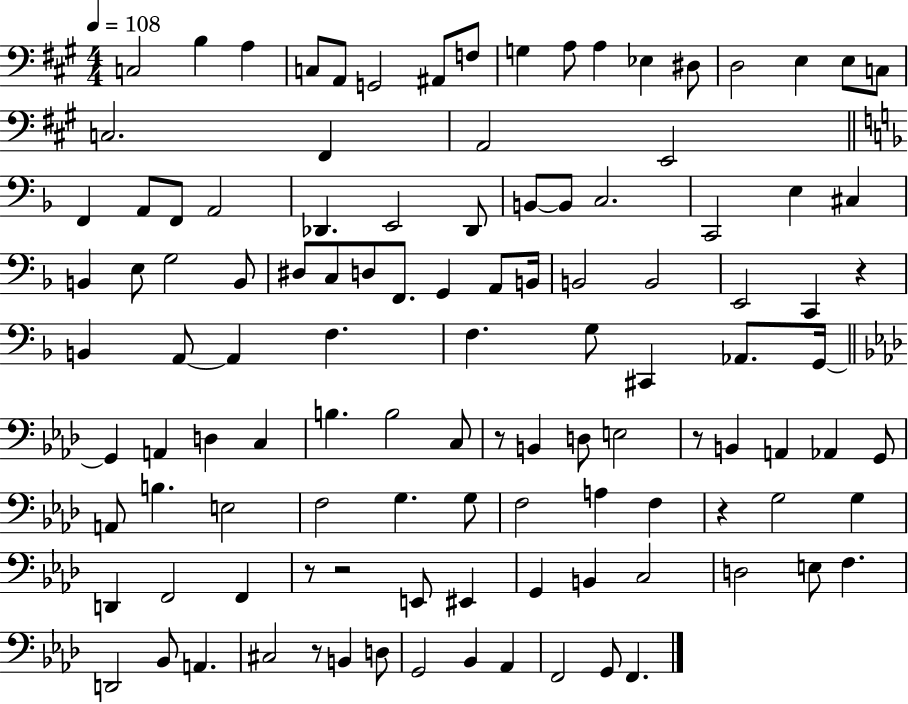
X:1
T:
M:4/4
L:1/8
Q:1/4=108
K:A clef=bass
=C,4 B,2 A,2 | =C, A,, =G,,4 ^A,, =F, | =G,2 A, A,2 _E,2 ^D, | D,4 E,2 E, =C, |
=C,6 F,,2 | A,,4 E,,4 ||
K:F clef=bass
F,,2 A,, F,, A,,4 | _D,,3 E,,4 _D,, | =B,,- =B,, C,6 | C,,4 E,2 ^C,2 |
=B,,2 E, G,4 =B,, | ^D, C, =D, F,,3/2 G,,2 A,, =B,,/2 | =B,,4 =B,,4 | E,,4 C,,2 z2 |
=B,,2 A,,- A,,2 F,3 | F,3 G, ^C,,2 _A,,3/2 G,,/2- ||
K:Ab clef=bass
G,,2 =A,,2 =D,2 C,2 | =B,3 =B,4 C, | z =B,,2 =D, =E,4 | z =B,,2 =A,,2 _A,,2 G,, |
=A,, =B,3 =E,4 | F,4 G,3 G, | F,4 =A,2 F,2 | z2 G,4 G,2 |
=D,,2 F,,4 F,,2 | z z4 =E,, ^E,,2 | G,,2 =B,,2 C,4 | =D,4 =E, F,3 |
=D,,4 B,, =A,,3 | ^C,4 z =B,,2 =D, | G,,4 B,,2 A,,2 | F,,4 G,, F,,3 |]